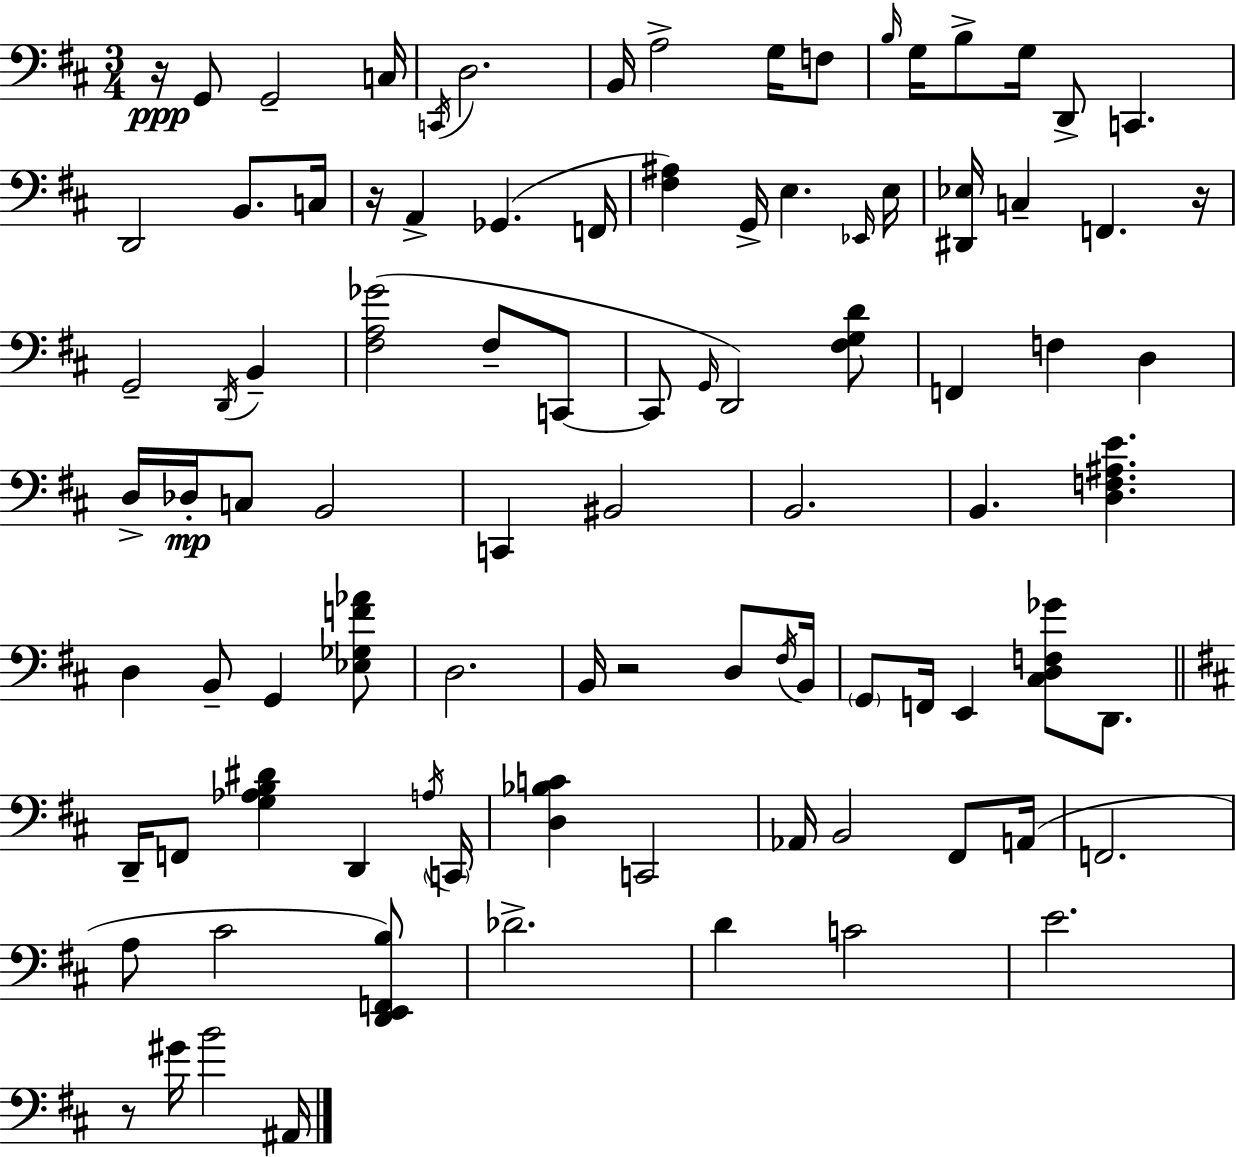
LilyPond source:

{
  \clef bass
  \numericTimeSignature
  \time 3/4
  \key d \major
  r16\ppp g,8 g,2-- c16 | \acciaccatura { c,16 } d2. | b,16 a2-> g16 f8 | \grace { b16 } g16 b8-> g16 d,8-> c,4. | \break d,2 b,8. c16 | r16 a,4-> ges,4.( f,16 | <fis ais>4) g,16-> e4. \grace { ees,16 } e16 | <dis, ees>16 c4-- f,4. r16 | \break g,2-- \acciaccatura { d,16 } b,4-- | <fis a ges'>2( fis8-- c,8~ | c,8 \grace { g,16 } d,2) <fis g d'>8 | f,4 f4 d4 | \break d16-> des16-.\mp c8 b,2 | c,4 bis,2 | b,2. | b,4. <d f ais e'>4. | \break d4 b,8-- g,4 <ees ges f' aes'>8 | d2. | b,16 r2 d8 \acciaccatura { fis16 } b,16 | \parenthesize g,8 f,16 e,4 <cis d f ges'>8 d,8. | \break \bar "||" \break \key b \minor d,16-- f,8 <g aes b dis'>4 d,4 \acciaccatura { a16 } \parenthesize c,16 | <d bes c'>4 c,2 | aes,16 b,2 fis,8 a,16( | f,2. | \break a8 cis'2 <d, e, f, b>8) | des'2.-> | d'4 c'2 | e'2. | \break r8 gis'16 b'2 ais,16 | \bar "|."
}